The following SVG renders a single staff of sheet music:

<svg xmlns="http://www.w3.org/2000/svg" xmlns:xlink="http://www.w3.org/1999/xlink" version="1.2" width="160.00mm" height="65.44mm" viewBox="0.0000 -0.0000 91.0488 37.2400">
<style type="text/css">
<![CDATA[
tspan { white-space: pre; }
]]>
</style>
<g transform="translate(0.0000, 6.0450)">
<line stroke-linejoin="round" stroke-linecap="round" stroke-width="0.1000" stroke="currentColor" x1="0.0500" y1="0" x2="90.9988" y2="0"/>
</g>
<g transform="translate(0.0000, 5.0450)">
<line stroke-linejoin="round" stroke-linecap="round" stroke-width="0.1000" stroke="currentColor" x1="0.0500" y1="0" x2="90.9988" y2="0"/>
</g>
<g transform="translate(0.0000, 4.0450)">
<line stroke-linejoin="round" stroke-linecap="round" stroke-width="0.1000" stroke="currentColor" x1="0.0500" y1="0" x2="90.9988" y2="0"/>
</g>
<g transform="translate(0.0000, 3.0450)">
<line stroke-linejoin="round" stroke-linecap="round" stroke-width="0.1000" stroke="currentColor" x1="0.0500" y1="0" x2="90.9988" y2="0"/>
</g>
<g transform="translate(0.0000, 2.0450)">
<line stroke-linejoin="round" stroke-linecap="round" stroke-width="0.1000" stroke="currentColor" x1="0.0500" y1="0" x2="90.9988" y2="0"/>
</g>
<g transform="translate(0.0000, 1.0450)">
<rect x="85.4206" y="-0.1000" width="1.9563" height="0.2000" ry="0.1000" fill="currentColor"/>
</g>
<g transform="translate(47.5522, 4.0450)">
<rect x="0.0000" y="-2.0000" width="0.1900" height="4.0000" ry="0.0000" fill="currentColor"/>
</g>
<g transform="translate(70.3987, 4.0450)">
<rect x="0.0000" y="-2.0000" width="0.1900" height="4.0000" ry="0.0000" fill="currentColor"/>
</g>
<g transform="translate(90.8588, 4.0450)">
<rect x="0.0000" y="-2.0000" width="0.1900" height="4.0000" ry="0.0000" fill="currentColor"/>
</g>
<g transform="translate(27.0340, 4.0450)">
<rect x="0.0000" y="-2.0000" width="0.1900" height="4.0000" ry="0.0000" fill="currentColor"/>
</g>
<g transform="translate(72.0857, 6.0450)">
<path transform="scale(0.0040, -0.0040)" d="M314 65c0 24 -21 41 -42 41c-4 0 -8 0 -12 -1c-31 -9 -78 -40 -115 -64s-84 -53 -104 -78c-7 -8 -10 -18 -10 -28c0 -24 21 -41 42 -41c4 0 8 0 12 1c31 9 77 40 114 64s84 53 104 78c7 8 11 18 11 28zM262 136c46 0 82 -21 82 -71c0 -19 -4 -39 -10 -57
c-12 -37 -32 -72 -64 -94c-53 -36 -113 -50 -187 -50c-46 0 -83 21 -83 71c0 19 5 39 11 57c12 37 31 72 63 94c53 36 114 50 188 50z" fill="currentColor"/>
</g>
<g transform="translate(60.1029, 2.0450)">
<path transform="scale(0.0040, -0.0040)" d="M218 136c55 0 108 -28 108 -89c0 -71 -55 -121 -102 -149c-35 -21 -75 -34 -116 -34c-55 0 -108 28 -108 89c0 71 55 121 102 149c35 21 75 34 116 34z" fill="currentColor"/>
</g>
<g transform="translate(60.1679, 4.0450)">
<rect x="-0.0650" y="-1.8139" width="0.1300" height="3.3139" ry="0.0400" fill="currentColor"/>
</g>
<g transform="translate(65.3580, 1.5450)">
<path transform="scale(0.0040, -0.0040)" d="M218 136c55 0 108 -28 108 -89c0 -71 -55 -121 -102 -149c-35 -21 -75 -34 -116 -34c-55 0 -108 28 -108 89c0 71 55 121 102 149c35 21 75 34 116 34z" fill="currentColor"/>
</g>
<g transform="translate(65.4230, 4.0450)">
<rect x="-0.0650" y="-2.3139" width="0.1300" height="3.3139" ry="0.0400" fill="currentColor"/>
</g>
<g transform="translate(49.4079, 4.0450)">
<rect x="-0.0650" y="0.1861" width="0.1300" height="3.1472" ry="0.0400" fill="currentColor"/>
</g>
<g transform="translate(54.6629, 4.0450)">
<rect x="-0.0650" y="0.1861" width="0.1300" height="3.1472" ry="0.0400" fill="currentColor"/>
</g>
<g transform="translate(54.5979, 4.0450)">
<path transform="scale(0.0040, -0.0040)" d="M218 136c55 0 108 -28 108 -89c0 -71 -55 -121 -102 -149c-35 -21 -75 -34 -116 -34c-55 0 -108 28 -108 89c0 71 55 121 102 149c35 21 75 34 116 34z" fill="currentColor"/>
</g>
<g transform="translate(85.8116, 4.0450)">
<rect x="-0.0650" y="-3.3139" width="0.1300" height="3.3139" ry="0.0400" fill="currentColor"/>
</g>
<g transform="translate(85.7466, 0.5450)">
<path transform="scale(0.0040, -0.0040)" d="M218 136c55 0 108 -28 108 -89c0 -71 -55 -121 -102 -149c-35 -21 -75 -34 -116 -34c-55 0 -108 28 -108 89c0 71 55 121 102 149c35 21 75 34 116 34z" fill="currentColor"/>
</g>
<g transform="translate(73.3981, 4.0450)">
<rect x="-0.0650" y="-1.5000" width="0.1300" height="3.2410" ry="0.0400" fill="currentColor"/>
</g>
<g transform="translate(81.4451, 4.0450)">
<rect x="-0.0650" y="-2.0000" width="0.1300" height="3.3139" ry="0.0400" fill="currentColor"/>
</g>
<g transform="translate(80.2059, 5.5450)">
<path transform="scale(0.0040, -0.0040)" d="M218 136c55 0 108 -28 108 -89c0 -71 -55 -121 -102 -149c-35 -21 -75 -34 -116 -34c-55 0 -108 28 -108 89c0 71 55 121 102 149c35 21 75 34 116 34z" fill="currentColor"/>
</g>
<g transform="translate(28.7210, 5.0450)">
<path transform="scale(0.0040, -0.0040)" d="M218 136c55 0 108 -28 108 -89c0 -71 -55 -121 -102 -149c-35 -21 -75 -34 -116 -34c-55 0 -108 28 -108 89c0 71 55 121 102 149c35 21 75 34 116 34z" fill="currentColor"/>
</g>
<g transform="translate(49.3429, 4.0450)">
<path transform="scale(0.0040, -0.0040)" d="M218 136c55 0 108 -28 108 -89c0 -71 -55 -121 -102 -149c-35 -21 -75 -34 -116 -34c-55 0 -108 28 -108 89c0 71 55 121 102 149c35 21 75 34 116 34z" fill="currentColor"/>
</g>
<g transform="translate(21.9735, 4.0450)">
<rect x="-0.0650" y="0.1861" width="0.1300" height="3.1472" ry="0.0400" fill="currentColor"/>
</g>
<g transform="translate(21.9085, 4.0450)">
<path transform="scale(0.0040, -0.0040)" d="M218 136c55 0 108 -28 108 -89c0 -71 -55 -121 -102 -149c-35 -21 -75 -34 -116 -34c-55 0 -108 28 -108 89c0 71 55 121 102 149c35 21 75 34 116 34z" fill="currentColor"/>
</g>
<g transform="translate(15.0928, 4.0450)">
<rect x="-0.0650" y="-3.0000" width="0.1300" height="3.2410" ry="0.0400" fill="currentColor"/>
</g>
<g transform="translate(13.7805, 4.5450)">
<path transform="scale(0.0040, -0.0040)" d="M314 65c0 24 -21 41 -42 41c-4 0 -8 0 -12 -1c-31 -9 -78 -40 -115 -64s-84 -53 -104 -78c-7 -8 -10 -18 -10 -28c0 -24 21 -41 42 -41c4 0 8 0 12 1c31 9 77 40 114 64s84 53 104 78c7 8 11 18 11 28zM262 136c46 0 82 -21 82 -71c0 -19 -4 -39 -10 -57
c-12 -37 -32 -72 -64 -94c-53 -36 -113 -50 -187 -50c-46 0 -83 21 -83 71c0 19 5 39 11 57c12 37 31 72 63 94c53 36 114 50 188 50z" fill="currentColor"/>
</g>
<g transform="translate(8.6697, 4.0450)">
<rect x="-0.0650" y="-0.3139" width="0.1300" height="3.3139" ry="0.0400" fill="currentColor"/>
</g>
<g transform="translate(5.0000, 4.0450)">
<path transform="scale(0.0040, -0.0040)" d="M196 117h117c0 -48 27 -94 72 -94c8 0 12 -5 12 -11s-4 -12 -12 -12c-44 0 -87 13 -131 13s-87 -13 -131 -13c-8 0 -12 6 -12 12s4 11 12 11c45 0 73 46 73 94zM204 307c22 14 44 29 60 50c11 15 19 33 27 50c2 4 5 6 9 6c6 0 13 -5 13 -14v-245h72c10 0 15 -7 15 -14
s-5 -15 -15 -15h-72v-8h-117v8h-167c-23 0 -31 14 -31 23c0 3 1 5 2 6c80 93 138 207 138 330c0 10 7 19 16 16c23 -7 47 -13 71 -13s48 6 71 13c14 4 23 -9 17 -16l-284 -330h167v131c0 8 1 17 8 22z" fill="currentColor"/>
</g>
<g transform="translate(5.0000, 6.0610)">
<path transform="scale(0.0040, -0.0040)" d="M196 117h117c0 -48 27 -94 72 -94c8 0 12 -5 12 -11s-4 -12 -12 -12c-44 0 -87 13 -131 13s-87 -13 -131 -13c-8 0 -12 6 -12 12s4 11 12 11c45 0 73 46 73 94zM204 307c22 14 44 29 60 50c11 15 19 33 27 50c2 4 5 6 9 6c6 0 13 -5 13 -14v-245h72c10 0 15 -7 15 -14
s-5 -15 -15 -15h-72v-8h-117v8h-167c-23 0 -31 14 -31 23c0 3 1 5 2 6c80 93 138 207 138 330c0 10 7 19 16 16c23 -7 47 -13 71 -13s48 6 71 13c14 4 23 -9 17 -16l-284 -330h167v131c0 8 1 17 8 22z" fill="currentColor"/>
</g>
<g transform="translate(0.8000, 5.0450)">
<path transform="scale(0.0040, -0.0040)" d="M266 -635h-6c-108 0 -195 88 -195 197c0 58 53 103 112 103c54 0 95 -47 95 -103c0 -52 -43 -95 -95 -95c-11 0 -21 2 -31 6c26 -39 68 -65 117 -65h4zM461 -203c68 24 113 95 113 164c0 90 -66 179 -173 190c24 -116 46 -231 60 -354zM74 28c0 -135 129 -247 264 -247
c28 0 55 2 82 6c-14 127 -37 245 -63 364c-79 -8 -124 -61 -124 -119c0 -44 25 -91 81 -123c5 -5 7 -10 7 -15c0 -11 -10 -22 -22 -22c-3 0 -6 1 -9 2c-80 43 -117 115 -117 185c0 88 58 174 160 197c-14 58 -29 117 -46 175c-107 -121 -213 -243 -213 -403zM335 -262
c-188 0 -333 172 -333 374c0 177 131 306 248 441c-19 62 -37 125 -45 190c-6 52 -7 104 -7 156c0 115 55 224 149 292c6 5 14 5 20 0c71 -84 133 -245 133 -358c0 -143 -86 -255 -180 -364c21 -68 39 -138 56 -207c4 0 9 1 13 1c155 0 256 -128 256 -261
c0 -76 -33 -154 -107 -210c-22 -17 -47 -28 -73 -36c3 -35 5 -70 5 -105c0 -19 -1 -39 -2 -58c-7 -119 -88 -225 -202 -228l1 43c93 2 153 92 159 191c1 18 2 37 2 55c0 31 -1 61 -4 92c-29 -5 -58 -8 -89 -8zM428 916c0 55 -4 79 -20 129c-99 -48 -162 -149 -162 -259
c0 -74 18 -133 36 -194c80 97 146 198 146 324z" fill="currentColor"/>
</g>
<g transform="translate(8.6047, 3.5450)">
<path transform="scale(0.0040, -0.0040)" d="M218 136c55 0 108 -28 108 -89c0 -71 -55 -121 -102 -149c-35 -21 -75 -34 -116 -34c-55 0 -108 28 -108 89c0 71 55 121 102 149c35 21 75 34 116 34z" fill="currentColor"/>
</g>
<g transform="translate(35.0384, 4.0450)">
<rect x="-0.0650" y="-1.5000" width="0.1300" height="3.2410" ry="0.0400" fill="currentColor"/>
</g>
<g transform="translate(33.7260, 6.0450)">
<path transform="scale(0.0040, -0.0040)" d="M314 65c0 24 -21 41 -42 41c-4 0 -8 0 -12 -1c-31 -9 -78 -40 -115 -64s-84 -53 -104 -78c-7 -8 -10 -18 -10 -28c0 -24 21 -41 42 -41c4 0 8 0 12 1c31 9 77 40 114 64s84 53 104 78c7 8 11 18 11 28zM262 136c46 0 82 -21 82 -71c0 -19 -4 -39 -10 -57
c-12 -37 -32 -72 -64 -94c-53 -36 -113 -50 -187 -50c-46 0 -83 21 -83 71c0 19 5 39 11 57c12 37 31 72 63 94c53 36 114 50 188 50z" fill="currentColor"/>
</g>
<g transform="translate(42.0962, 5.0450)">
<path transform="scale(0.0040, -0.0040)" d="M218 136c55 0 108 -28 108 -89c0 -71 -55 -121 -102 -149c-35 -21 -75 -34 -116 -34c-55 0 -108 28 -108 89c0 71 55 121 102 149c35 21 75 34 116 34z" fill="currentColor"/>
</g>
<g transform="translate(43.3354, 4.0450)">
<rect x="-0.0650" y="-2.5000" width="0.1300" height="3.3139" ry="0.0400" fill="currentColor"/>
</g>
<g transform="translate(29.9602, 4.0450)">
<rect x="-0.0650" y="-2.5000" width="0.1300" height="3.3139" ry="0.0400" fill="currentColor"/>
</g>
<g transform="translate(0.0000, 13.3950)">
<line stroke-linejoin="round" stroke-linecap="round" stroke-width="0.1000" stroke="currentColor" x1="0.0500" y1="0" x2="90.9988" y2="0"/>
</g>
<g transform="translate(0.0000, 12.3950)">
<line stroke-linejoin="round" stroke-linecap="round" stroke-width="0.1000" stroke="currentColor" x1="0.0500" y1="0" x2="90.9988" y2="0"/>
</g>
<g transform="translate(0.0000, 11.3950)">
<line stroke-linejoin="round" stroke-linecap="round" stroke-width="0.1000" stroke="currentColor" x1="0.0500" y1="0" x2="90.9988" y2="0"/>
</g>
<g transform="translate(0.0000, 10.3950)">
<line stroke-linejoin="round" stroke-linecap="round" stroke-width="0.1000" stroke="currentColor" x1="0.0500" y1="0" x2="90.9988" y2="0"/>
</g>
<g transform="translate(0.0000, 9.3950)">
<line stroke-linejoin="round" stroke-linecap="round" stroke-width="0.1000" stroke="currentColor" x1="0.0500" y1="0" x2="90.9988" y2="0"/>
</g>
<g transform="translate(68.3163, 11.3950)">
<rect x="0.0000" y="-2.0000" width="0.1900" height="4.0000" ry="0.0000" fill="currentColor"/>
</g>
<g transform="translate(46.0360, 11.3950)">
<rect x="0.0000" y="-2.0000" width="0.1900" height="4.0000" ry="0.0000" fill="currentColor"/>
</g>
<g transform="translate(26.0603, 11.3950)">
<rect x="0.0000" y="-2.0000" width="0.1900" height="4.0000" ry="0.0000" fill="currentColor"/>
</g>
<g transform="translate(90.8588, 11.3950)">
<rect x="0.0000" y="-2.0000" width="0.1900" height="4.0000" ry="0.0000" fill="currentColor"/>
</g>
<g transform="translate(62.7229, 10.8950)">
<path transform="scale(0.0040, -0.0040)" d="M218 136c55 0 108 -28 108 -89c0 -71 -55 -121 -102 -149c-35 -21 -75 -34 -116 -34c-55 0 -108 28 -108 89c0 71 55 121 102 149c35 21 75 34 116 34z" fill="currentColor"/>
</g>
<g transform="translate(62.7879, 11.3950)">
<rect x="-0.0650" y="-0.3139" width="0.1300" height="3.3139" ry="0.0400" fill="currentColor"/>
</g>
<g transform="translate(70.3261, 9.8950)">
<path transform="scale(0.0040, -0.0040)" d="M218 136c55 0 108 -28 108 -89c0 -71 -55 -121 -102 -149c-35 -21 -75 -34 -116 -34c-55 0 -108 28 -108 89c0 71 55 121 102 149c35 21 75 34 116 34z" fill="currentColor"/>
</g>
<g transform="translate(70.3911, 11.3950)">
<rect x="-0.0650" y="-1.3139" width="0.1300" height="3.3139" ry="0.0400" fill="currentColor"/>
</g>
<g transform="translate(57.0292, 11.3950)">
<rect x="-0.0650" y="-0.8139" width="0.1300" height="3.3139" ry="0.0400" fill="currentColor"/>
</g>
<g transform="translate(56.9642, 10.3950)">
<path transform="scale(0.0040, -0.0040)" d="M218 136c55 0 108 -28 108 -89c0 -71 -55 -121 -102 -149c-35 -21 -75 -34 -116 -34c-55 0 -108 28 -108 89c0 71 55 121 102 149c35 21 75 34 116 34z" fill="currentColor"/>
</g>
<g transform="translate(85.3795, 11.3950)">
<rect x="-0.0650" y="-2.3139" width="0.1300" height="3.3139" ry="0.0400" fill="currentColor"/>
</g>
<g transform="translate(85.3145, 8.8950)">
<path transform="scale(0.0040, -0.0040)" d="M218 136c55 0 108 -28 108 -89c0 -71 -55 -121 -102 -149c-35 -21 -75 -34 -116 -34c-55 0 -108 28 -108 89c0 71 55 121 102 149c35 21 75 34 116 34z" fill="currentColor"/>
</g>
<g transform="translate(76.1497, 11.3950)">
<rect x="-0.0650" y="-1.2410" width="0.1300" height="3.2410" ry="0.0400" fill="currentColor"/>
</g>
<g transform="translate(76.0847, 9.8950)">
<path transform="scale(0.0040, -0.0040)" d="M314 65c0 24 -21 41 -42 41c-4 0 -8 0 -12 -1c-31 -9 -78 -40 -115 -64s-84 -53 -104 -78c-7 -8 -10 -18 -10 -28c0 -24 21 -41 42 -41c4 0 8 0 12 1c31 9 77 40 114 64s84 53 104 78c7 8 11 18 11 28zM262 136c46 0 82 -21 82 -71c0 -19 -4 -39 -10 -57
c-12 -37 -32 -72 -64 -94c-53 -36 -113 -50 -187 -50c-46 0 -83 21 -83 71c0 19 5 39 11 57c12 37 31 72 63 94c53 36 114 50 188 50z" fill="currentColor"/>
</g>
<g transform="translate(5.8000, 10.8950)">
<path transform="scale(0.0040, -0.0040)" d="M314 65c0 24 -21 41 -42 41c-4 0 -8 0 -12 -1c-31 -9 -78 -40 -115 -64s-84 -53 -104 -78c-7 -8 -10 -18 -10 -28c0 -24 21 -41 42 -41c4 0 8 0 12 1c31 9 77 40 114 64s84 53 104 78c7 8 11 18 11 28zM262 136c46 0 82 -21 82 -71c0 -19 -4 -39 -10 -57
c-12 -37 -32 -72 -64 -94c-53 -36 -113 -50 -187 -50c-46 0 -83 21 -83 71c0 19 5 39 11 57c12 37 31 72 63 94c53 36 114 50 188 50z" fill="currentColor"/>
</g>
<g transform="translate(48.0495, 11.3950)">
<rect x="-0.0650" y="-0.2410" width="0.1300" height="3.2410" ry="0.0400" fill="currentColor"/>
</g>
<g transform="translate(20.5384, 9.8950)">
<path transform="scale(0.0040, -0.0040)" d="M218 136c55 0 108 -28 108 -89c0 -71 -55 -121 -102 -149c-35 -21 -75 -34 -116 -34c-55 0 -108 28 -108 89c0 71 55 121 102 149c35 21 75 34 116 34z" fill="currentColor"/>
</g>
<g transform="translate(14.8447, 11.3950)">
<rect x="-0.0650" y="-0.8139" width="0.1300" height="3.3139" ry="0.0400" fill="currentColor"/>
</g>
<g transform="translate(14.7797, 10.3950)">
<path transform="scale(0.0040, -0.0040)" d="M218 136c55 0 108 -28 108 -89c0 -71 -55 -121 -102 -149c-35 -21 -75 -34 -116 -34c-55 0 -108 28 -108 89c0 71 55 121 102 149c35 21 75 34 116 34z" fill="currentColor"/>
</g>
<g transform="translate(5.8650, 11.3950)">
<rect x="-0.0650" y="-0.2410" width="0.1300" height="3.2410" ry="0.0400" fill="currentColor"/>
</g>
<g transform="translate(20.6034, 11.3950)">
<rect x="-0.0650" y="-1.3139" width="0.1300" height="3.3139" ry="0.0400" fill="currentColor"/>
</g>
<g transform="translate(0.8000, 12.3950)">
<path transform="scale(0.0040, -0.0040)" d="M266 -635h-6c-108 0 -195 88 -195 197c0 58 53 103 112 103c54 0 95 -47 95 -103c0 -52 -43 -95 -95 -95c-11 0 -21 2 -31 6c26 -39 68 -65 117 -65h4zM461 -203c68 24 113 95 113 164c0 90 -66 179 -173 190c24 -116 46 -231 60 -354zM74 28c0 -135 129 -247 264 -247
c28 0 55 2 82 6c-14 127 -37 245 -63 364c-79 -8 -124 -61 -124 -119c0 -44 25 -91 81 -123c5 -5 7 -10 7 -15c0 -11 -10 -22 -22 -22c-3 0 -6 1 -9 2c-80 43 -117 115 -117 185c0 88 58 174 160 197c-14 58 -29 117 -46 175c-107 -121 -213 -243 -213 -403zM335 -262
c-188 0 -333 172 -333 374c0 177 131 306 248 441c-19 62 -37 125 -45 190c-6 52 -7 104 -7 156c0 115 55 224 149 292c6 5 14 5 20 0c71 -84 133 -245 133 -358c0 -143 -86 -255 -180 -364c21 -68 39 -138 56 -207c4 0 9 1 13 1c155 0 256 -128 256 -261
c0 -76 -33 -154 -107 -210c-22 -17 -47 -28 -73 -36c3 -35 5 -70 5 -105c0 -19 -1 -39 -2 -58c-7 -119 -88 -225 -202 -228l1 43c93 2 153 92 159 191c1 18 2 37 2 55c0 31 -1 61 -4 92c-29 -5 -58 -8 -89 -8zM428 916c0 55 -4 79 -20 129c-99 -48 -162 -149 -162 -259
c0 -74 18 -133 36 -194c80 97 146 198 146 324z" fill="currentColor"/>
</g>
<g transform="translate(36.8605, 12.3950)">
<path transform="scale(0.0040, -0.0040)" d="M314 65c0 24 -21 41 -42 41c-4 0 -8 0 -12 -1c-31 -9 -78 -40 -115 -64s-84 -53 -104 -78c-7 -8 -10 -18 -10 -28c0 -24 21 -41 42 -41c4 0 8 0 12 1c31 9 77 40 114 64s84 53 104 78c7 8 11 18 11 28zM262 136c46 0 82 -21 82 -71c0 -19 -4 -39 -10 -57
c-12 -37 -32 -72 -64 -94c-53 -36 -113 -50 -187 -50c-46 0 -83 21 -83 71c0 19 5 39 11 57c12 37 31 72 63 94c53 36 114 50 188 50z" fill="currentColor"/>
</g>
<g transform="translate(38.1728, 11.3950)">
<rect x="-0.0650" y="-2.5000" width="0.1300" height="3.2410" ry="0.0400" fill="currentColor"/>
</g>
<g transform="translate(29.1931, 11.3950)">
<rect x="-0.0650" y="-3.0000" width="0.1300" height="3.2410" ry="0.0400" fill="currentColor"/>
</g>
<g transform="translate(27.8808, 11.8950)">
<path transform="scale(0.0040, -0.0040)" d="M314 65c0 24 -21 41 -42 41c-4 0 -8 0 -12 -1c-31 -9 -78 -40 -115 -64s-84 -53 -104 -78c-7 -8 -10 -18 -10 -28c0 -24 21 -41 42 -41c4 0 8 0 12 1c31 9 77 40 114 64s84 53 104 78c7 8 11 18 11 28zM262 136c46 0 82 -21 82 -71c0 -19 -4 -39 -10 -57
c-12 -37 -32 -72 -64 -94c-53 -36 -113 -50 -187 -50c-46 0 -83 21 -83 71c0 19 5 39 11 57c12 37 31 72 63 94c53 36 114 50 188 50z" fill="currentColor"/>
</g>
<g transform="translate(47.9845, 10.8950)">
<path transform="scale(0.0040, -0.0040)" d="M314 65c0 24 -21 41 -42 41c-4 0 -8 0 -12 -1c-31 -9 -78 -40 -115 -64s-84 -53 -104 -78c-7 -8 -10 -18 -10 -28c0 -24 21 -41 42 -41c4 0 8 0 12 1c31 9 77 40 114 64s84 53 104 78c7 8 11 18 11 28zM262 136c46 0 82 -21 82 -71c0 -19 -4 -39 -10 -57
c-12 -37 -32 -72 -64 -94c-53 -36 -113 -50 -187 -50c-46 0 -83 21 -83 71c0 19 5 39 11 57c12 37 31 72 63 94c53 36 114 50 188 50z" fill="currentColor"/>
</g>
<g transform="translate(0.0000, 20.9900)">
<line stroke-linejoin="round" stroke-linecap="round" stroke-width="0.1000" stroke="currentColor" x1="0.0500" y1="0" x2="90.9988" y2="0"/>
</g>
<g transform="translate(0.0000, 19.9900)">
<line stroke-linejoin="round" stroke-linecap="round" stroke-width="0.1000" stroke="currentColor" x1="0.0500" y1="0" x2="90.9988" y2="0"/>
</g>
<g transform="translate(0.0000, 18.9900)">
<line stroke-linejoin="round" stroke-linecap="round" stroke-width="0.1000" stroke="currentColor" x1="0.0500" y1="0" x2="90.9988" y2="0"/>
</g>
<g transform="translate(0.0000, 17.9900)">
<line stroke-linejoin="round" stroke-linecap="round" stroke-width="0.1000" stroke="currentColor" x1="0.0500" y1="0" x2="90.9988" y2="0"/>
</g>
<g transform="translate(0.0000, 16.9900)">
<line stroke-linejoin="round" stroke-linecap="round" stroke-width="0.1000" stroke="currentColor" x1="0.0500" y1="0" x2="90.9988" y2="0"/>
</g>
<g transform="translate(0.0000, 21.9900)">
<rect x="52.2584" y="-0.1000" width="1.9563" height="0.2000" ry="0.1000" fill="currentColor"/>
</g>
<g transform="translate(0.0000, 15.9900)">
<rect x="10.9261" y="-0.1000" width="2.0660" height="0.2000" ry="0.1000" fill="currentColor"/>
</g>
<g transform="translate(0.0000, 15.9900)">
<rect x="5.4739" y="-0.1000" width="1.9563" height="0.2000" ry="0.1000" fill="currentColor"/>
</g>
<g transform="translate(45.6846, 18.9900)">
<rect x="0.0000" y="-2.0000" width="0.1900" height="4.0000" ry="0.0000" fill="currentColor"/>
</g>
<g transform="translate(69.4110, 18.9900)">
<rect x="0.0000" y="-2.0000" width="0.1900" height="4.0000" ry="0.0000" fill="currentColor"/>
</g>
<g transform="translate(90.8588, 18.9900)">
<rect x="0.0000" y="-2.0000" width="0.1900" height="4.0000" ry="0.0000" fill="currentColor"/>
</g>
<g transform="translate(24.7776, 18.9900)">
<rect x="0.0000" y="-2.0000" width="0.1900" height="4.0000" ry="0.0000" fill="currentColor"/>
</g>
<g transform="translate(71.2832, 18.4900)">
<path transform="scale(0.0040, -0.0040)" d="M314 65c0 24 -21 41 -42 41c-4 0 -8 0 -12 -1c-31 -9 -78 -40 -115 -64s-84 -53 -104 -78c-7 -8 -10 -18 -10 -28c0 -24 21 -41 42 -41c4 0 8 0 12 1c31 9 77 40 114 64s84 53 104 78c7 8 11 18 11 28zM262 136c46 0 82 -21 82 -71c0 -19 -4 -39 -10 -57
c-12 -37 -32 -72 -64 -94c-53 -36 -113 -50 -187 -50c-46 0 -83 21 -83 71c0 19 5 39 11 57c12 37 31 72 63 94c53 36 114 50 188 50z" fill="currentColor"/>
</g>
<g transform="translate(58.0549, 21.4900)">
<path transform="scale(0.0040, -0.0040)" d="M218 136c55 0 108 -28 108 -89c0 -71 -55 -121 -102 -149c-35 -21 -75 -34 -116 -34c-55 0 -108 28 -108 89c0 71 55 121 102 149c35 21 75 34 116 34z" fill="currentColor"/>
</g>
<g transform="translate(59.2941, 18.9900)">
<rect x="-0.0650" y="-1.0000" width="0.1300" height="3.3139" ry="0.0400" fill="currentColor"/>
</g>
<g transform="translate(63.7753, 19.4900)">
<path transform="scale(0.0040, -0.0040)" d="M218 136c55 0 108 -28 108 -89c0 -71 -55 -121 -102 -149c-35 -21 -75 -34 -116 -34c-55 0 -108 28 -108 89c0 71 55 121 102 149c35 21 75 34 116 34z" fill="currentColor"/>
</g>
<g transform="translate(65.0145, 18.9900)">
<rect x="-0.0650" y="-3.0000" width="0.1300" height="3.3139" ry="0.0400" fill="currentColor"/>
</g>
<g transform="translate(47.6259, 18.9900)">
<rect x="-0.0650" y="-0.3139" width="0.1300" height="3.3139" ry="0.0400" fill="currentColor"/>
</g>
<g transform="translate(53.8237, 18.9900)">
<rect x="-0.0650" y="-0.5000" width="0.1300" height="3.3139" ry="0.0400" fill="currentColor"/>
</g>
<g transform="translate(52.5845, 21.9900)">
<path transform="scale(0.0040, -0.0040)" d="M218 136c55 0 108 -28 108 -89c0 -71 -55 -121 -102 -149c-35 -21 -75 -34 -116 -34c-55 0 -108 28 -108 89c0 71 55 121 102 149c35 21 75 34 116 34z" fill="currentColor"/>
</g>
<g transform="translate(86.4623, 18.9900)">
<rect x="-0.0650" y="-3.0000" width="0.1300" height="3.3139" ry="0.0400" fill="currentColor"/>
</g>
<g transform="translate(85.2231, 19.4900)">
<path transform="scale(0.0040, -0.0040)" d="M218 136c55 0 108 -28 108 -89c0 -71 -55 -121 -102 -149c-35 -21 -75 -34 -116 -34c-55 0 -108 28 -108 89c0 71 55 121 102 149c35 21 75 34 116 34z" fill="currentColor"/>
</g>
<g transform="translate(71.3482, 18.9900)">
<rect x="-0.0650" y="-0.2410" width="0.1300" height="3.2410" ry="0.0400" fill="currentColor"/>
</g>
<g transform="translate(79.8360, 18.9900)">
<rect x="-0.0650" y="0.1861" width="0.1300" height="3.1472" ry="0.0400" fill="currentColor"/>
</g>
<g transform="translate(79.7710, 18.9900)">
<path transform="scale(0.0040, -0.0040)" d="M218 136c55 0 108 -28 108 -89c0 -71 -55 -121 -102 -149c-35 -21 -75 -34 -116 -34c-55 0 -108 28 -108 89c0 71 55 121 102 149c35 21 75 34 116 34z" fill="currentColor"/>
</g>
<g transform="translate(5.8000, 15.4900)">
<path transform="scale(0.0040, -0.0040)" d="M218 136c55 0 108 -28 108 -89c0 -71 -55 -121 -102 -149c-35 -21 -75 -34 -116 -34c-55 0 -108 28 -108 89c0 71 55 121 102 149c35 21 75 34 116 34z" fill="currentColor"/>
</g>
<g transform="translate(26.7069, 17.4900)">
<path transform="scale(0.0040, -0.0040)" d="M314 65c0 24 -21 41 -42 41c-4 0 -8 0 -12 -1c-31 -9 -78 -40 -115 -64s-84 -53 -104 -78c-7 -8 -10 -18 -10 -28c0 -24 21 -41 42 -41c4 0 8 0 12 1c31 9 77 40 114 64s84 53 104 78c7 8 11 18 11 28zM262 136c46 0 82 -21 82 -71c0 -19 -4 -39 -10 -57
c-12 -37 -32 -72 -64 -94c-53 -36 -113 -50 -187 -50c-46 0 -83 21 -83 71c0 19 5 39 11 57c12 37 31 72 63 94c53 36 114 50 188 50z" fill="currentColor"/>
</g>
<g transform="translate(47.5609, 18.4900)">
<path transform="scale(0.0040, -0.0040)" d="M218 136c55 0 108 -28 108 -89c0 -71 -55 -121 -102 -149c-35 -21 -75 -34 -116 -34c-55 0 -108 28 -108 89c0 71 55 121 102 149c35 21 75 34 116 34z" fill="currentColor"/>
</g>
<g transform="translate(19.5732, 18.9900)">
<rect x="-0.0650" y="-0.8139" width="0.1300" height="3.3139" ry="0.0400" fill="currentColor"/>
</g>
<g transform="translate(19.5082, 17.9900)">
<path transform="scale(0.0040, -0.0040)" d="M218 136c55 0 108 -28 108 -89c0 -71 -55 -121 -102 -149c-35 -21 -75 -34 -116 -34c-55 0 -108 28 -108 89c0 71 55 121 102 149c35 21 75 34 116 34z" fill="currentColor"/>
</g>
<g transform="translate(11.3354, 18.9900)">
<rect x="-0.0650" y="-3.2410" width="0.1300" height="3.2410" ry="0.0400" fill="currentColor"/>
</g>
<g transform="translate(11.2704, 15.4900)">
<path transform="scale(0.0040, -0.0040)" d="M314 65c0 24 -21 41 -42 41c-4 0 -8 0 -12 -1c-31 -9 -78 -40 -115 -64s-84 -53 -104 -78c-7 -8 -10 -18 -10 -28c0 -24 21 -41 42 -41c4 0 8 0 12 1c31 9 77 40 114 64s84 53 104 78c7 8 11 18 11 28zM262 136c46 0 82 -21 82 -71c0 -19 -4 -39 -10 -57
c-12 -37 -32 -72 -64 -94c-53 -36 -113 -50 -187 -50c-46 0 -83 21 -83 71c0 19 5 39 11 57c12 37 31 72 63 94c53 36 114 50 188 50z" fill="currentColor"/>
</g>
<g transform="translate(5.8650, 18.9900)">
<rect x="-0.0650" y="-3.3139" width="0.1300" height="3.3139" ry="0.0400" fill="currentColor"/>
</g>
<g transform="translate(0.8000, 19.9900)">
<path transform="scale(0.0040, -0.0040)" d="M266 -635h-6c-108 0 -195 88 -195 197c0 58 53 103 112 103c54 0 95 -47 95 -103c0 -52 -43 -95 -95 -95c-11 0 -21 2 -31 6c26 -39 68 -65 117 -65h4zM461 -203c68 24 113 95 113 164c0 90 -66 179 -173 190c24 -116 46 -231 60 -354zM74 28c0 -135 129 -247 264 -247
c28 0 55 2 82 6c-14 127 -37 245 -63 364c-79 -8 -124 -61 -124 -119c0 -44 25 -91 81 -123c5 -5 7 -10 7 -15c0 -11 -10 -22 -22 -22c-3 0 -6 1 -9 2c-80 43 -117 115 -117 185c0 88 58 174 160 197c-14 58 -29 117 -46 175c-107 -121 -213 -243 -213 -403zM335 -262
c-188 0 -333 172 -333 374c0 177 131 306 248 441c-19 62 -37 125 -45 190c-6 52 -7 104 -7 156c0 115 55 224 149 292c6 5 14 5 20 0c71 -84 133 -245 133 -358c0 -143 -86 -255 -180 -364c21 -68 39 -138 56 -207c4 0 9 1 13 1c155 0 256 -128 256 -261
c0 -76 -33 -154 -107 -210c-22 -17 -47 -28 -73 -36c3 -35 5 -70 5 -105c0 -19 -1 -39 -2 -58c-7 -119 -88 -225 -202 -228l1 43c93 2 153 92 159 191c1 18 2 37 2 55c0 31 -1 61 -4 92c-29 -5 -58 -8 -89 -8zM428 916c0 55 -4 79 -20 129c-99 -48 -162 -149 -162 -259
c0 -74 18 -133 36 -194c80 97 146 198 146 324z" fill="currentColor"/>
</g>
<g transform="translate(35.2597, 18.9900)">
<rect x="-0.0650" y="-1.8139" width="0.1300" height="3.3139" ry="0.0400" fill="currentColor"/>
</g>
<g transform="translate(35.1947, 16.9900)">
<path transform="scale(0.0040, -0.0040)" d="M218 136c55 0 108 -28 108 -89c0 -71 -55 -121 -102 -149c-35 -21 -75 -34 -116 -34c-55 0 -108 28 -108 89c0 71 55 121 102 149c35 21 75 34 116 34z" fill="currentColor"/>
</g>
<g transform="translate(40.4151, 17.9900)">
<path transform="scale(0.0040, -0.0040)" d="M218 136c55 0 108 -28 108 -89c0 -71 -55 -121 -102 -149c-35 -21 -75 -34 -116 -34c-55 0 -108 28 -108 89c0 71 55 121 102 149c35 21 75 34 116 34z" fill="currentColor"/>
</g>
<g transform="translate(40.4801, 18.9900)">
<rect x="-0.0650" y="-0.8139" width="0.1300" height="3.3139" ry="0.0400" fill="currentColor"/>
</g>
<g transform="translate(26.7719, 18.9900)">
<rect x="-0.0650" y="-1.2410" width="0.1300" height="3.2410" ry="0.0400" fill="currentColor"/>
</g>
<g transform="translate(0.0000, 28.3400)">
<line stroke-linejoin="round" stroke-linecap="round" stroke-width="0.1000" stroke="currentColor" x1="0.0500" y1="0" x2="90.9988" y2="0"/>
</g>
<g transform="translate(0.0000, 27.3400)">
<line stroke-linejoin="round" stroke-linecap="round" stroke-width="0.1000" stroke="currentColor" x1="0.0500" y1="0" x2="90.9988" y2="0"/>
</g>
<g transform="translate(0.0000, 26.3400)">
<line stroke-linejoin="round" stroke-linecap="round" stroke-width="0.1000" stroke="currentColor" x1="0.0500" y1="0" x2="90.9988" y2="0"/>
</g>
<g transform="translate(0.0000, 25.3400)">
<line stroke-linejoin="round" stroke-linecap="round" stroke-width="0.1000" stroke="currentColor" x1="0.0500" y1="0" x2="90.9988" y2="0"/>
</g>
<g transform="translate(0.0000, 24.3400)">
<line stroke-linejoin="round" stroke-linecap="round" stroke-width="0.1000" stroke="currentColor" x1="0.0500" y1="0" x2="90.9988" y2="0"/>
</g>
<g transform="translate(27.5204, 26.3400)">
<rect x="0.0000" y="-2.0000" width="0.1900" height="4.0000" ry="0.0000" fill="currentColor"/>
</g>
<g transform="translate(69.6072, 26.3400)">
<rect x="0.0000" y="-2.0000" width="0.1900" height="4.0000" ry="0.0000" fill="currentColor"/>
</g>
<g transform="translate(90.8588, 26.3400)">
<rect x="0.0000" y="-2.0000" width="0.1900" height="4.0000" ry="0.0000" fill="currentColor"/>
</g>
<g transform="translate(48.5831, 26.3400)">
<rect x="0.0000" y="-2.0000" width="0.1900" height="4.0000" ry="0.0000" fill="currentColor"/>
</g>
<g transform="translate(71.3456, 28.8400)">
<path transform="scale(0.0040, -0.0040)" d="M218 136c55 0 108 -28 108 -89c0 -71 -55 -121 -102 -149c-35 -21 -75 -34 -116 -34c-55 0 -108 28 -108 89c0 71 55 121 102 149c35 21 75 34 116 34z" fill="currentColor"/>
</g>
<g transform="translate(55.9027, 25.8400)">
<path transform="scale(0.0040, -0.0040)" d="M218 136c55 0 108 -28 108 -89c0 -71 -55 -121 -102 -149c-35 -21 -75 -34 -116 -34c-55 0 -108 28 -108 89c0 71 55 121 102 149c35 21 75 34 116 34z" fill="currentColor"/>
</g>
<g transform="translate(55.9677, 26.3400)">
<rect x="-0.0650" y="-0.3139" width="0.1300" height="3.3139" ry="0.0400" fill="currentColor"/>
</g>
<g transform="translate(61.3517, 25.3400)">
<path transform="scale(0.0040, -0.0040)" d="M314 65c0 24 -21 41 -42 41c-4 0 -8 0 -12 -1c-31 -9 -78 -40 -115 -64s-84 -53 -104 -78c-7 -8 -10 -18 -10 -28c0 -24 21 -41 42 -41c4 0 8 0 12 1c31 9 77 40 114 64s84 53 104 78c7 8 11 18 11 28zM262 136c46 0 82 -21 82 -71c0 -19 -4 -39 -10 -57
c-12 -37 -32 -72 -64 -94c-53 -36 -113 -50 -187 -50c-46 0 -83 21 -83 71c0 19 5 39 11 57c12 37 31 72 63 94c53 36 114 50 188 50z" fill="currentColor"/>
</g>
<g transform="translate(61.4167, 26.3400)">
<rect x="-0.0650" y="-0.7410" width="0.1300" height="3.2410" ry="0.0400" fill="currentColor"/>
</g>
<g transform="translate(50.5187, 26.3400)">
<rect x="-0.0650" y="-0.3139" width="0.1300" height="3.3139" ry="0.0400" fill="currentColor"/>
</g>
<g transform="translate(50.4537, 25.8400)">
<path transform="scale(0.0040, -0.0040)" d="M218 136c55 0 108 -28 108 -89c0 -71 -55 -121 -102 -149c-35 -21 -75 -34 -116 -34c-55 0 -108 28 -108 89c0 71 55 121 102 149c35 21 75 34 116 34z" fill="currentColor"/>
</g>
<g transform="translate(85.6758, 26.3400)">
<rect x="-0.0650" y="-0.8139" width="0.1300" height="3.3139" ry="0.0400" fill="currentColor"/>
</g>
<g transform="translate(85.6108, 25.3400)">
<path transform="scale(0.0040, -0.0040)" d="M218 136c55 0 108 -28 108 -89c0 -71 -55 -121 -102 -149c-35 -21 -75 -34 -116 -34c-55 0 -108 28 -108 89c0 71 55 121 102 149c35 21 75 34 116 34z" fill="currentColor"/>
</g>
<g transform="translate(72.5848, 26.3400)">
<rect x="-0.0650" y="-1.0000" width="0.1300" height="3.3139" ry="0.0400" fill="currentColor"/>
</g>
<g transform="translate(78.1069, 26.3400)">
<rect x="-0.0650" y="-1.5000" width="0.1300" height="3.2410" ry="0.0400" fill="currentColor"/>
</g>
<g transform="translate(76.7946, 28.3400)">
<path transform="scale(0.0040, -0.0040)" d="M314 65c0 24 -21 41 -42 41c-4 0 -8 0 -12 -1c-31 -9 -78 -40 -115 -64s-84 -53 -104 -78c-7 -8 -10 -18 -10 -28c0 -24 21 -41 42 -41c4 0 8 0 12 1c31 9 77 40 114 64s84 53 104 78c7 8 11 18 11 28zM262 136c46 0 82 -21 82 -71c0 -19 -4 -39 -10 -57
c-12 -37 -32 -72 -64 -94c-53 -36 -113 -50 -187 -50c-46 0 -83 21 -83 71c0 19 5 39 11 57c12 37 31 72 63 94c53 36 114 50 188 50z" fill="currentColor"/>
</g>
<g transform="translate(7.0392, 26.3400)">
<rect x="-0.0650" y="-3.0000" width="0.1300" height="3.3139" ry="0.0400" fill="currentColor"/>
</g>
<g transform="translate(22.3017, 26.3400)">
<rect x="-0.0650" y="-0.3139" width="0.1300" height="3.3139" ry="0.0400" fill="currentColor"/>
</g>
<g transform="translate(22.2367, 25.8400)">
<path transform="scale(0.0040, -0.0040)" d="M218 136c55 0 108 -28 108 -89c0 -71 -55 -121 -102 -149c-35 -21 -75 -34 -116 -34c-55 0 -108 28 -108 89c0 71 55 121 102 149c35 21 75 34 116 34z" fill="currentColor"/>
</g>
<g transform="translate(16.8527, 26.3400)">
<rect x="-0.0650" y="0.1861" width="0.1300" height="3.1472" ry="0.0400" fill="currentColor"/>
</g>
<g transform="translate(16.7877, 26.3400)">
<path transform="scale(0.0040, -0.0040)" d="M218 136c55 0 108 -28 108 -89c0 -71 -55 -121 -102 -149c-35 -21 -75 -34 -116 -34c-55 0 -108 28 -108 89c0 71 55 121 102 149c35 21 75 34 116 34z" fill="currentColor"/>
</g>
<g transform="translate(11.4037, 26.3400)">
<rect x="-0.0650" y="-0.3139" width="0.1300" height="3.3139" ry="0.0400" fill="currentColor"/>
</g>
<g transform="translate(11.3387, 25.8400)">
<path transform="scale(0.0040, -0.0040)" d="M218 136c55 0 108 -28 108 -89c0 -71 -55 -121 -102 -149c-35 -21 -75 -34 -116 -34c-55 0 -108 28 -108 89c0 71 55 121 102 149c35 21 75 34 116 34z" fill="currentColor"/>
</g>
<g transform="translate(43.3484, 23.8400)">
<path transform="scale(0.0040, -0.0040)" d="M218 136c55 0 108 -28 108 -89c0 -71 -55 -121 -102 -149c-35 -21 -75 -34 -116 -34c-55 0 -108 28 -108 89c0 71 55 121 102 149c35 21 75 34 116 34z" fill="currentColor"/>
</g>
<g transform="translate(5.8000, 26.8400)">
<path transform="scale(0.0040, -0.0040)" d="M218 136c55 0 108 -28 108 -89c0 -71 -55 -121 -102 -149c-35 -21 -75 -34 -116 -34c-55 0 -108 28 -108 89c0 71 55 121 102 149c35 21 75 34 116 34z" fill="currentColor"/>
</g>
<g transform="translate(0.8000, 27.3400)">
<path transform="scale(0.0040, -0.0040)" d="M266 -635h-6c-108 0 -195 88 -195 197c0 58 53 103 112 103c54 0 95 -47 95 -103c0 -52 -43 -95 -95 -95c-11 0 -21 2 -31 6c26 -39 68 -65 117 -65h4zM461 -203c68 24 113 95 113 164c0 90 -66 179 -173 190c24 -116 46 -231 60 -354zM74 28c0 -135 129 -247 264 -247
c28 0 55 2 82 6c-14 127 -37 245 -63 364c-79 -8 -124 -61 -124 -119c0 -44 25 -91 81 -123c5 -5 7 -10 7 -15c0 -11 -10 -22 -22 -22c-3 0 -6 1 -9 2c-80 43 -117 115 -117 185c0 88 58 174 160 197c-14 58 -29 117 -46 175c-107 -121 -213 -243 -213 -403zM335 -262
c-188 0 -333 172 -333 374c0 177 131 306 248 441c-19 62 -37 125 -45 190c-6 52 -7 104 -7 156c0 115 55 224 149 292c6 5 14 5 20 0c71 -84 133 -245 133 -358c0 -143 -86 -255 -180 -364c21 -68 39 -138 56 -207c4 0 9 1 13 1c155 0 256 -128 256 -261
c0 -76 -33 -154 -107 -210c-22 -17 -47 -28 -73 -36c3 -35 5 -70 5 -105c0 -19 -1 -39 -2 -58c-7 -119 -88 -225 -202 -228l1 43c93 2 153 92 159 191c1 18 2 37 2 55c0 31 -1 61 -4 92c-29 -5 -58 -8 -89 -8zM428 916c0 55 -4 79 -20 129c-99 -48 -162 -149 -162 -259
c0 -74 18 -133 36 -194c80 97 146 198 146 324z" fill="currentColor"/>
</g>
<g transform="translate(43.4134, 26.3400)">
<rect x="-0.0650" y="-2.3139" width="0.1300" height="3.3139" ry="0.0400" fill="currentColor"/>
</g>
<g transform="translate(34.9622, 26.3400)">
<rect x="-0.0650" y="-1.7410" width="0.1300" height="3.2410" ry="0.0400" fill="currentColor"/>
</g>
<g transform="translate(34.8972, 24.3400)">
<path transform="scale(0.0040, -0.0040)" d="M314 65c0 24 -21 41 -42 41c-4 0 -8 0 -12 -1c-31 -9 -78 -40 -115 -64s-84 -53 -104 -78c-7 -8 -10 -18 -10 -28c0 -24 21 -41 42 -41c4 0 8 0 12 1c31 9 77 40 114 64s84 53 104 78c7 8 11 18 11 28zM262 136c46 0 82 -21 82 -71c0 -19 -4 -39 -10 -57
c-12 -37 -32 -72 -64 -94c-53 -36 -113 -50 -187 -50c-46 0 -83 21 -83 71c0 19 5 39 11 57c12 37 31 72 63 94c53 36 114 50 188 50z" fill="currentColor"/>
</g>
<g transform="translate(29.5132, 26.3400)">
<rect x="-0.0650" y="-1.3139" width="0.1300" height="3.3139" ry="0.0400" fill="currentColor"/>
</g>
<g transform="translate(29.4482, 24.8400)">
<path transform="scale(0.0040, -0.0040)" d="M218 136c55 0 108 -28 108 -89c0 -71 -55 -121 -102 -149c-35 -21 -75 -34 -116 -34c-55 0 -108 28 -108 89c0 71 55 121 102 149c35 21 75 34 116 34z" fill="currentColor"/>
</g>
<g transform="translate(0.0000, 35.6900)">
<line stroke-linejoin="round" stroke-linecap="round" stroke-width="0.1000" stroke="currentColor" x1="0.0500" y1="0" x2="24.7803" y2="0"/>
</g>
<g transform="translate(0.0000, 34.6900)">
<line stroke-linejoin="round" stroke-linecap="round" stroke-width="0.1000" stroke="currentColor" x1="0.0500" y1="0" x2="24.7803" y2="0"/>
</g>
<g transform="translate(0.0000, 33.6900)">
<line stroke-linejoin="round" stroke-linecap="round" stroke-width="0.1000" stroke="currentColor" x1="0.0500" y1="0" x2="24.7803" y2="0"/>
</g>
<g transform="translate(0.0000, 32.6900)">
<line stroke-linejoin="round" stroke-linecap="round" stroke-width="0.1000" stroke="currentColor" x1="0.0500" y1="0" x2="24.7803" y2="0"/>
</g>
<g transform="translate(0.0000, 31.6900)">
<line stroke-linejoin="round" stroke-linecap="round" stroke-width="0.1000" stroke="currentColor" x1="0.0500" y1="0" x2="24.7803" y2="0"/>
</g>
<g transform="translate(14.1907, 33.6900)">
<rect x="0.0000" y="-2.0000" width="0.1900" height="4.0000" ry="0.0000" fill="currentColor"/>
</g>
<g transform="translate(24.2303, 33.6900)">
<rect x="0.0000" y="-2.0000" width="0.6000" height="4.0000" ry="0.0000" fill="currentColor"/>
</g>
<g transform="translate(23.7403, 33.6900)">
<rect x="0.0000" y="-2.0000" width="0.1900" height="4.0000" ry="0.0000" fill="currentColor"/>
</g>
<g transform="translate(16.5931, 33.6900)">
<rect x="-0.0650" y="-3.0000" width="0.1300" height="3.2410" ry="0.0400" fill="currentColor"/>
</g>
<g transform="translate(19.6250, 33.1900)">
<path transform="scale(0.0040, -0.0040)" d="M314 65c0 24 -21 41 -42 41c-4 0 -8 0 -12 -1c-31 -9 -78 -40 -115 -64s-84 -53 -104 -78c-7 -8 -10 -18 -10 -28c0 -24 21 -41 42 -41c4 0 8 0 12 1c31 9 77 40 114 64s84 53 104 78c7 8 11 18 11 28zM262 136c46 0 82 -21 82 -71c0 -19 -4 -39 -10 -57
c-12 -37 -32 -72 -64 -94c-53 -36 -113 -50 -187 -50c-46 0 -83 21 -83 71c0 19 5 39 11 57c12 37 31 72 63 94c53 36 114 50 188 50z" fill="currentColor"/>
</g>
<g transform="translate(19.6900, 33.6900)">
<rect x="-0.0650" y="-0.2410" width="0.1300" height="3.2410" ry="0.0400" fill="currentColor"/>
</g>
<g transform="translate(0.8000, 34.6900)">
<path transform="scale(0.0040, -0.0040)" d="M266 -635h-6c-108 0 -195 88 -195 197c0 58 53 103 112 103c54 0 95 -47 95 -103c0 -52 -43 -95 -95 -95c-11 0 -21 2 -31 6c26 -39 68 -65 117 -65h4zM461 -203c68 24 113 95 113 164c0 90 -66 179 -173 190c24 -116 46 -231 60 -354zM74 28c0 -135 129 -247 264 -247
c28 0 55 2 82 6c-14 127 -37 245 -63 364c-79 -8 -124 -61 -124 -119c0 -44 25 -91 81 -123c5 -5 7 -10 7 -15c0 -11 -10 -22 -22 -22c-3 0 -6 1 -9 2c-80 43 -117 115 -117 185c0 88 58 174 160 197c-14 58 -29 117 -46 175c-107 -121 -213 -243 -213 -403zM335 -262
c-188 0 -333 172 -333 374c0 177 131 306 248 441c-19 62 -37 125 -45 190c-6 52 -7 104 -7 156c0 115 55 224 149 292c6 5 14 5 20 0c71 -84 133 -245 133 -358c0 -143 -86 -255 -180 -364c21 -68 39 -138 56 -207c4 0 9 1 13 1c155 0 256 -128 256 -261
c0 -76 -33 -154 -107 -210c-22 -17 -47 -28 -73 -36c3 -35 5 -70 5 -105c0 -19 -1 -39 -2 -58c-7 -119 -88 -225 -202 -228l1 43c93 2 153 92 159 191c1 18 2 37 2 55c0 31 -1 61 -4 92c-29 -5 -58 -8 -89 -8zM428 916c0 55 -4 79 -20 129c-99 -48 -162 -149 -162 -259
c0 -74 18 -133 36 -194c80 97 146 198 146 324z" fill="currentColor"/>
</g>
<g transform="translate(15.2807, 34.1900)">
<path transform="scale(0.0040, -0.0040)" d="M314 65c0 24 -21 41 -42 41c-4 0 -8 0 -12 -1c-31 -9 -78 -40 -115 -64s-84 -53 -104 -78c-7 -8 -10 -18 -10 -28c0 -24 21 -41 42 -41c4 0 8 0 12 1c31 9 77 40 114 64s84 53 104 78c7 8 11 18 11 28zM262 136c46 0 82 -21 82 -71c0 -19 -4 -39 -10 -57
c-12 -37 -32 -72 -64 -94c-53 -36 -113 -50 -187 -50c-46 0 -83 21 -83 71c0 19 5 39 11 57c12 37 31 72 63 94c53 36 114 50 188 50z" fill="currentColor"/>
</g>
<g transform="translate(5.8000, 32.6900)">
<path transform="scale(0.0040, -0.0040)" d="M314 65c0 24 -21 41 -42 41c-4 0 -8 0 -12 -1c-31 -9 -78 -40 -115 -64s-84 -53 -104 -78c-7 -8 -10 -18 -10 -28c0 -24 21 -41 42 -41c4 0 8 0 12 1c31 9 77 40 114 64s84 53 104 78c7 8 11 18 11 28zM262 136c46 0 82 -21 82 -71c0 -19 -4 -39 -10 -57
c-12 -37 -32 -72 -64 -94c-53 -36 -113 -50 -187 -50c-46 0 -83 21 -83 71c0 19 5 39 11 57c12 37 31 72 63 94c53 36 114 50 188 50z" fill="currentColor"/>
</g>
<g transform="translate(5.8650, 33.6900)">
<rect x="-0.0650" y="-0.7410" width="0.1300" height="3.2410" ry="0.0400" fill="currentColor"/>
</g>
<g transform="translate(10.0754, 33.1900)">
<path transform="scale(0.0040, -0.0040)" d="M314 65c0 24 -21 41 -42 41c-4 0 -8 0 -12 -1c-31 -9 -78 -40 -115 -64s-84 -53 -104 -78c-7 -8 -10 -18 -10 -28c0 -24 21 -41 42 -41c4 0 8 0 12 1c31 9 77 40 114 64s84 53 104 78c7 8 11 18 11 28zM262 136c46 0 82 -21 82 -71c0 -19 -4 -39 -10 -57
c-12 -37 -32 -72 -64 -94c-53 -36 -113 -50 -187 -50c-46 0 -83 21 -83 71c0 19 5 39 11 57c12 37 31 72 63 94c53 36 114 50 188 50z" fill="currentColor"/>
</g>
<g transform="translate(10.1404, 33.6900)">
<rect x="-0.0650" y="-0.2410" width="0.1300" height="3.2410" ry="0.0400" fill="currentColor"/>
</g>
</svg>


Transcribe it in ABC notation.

X:1
T:
M:4/4
L:1/8
K:C
c2 A4 B2 | G2 E4 G2 | B2 B2 f2 g2 | E4 F2 b2 |
c4 d2 e2 | A4 G4 | c4 d2 c2 | e2 e4 g2 |
b2 b4 d2 | e4 f2 d2 | c2 C2 D2 A2 | c4 B2 A2 |
A2 c2 B2 c2 | e2 f4 g2 | c2 c2 d4 | D2 E4 d2 |
d4 c4 | A4 c4 |]